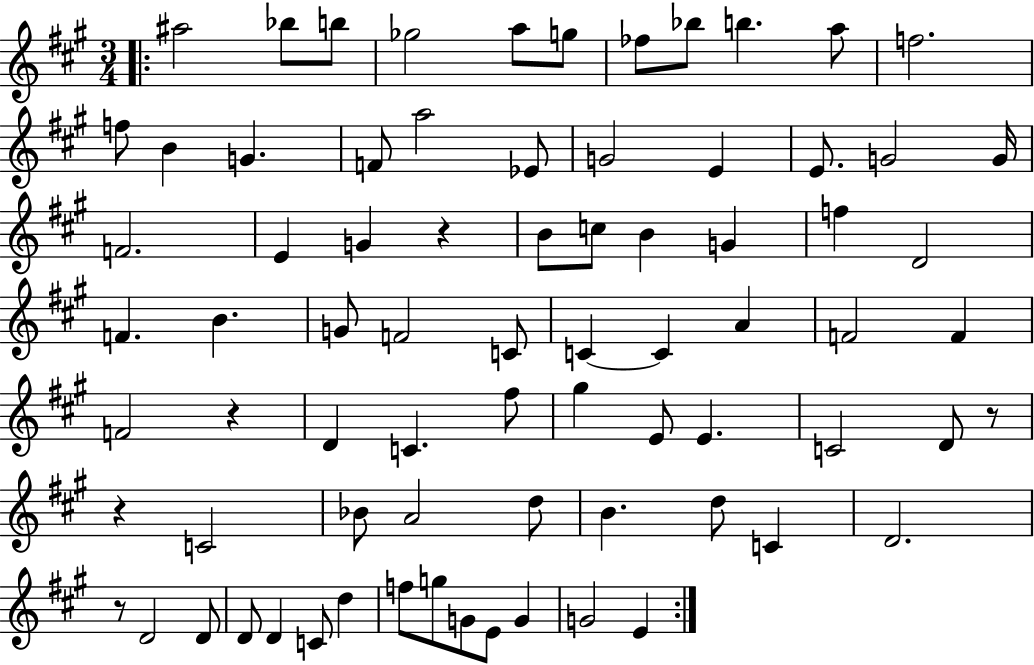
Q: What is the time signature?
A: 3/4